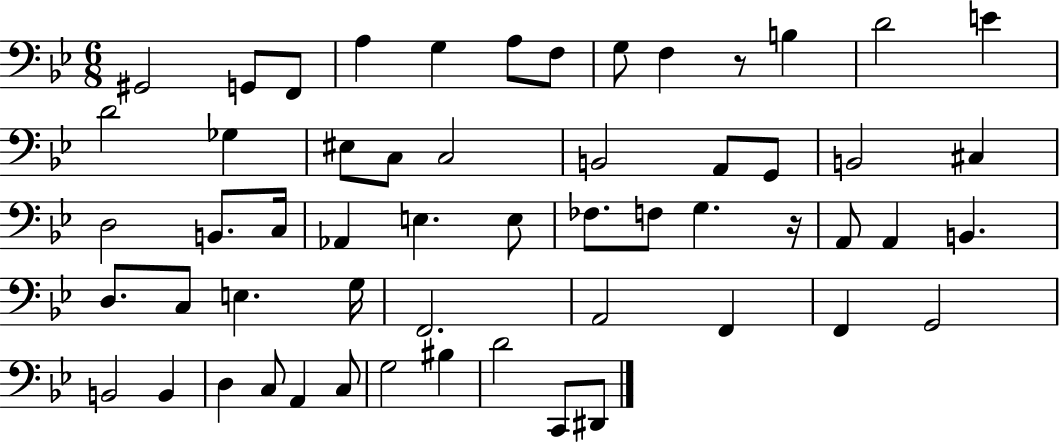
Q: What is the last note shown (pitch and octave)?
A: D#2